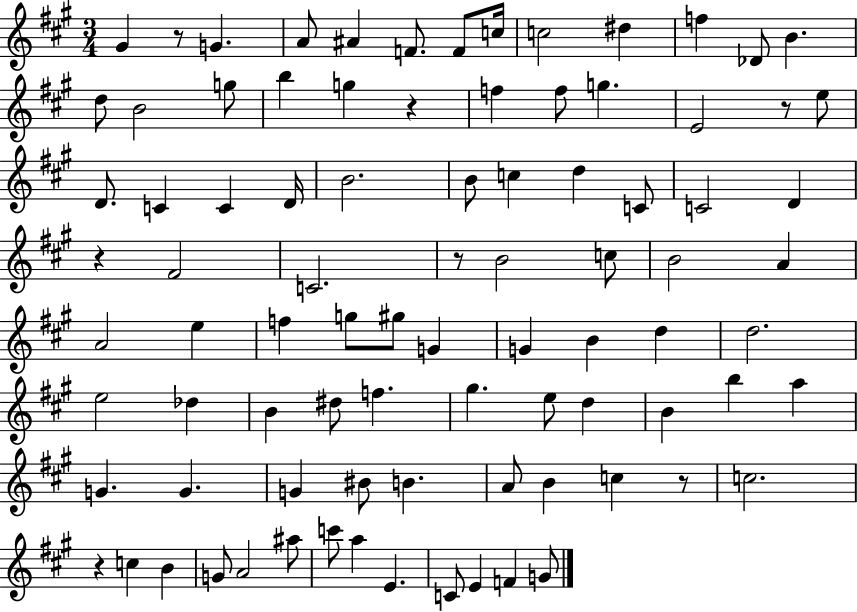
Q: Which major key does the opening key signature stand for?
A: A major